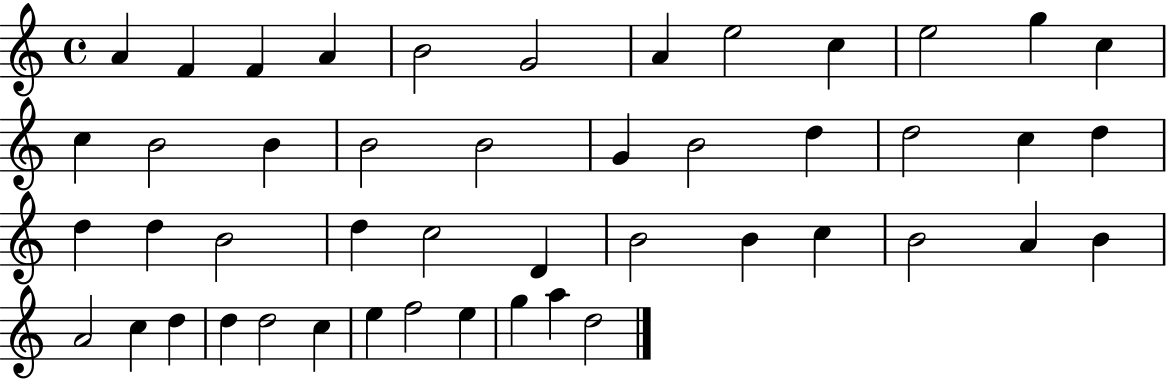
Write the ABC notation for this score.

X:1
T:
M:C
L:1/8
K:C
A2 F2 F2 A2 | B4 G4 | A2 e4 c2 | e4 g2 c2 |
c2 B4 B2 | B4 B4 | G2 B4 d2 | d4 c2 d2 |
d2 d2 B4 | d2 c4 D2 | B4 B2 c2 | B4 A2 B2 |
A4 c2 d2 | d2 d4 c2 | e2 f4 e2 | g2 a2 d4 |]